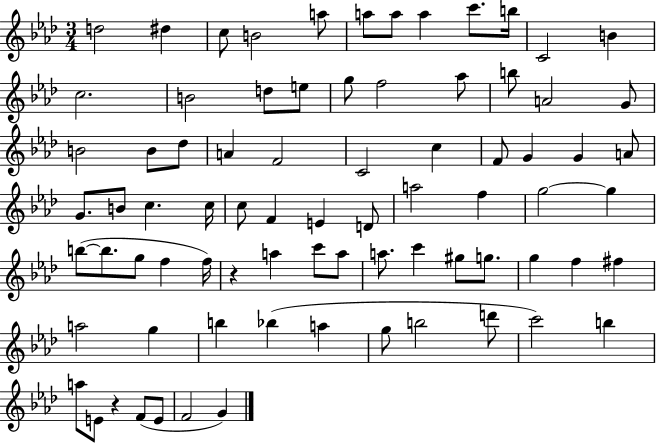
{
  \clef treble
  \numericTimeSignature
  \time 3/4
  \key aes \major
  d''2 dis''4 | c''8 b'2 a''8 | a''8 a''8 a''4 c'''8. b''16 | c'2 b'4 | \break c''2. | b'2 d''8 e''8 | g''8 f''2 aes''8 | b''8 a'2 g'8 | \break b'2 b'8 des''8 | a'4 f'2 | c'2 c''4 | f'8 g'4 g'4 a'8 | \break g'8. b'8 c''4. c''16 | c''8 f'4 e'4 d'8 | a''2 f''4 | g''2~ g''4 | \break b''8~( b''8. g''8 f''4 f''16) | r4 a''4 c'''8 a''8 | a''8. c'''4 gis''8 g''8. | g''4 f''4 fis''4 | \break a''2 g''4 | b''4 bes''4( a''4 | g''8 b''2 d'''8 | c'''2) b''4 | \break a''8 e'8 r4 f'8( e'8 | f'2 g'4) | \bar "|."
}